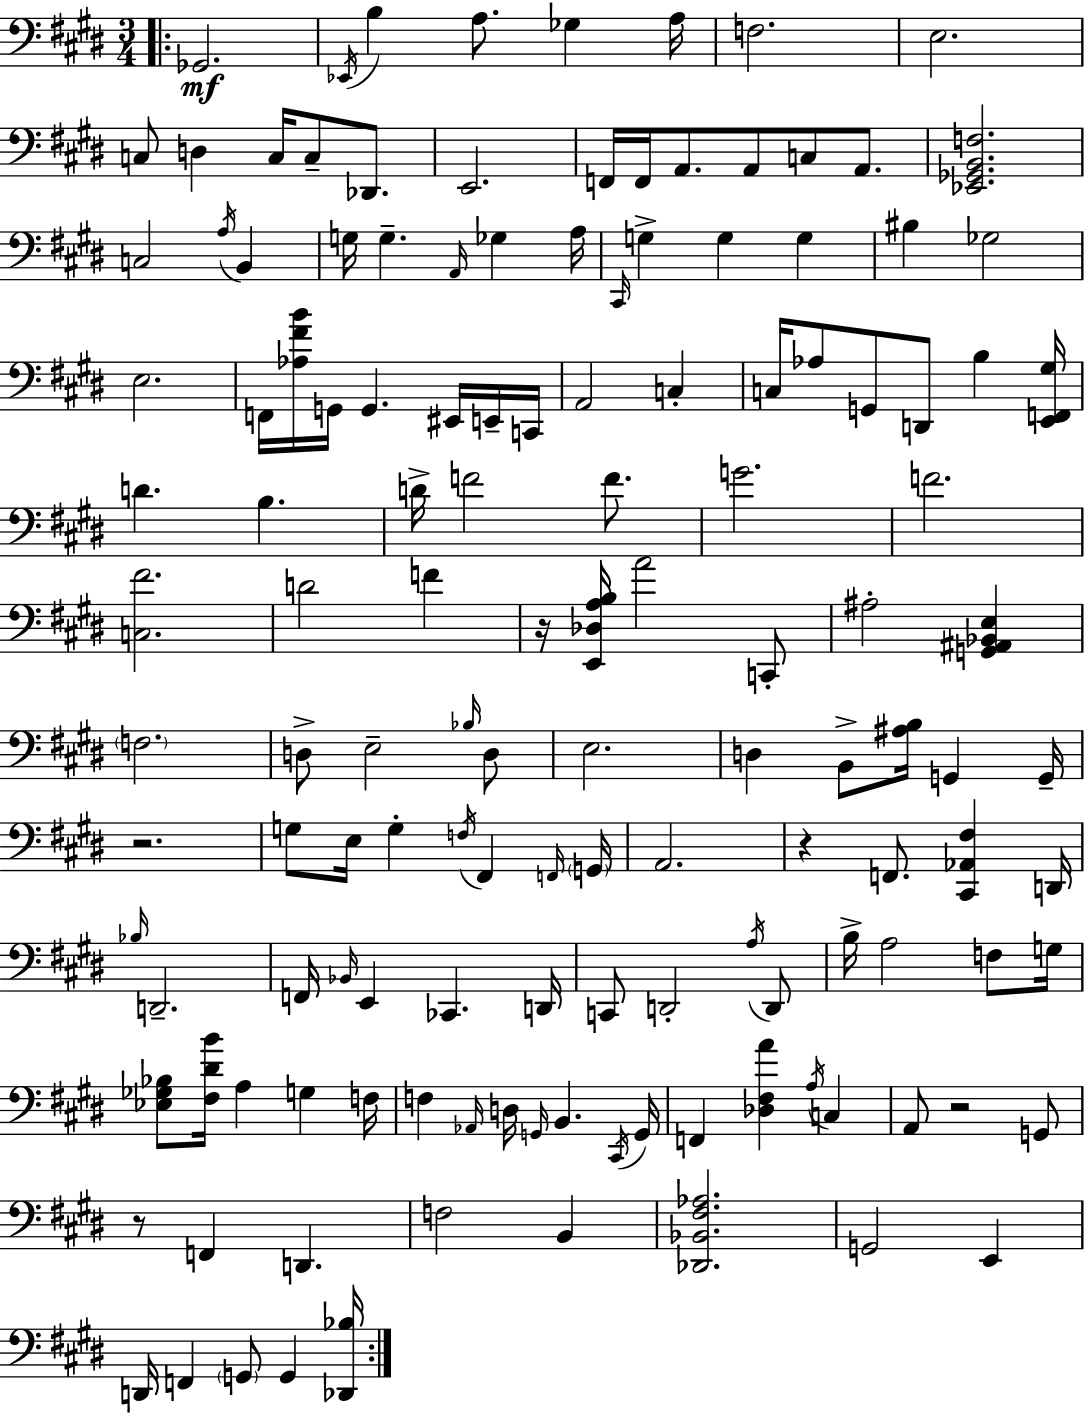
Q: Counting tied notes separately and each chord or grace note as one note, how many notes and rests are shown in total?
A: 138